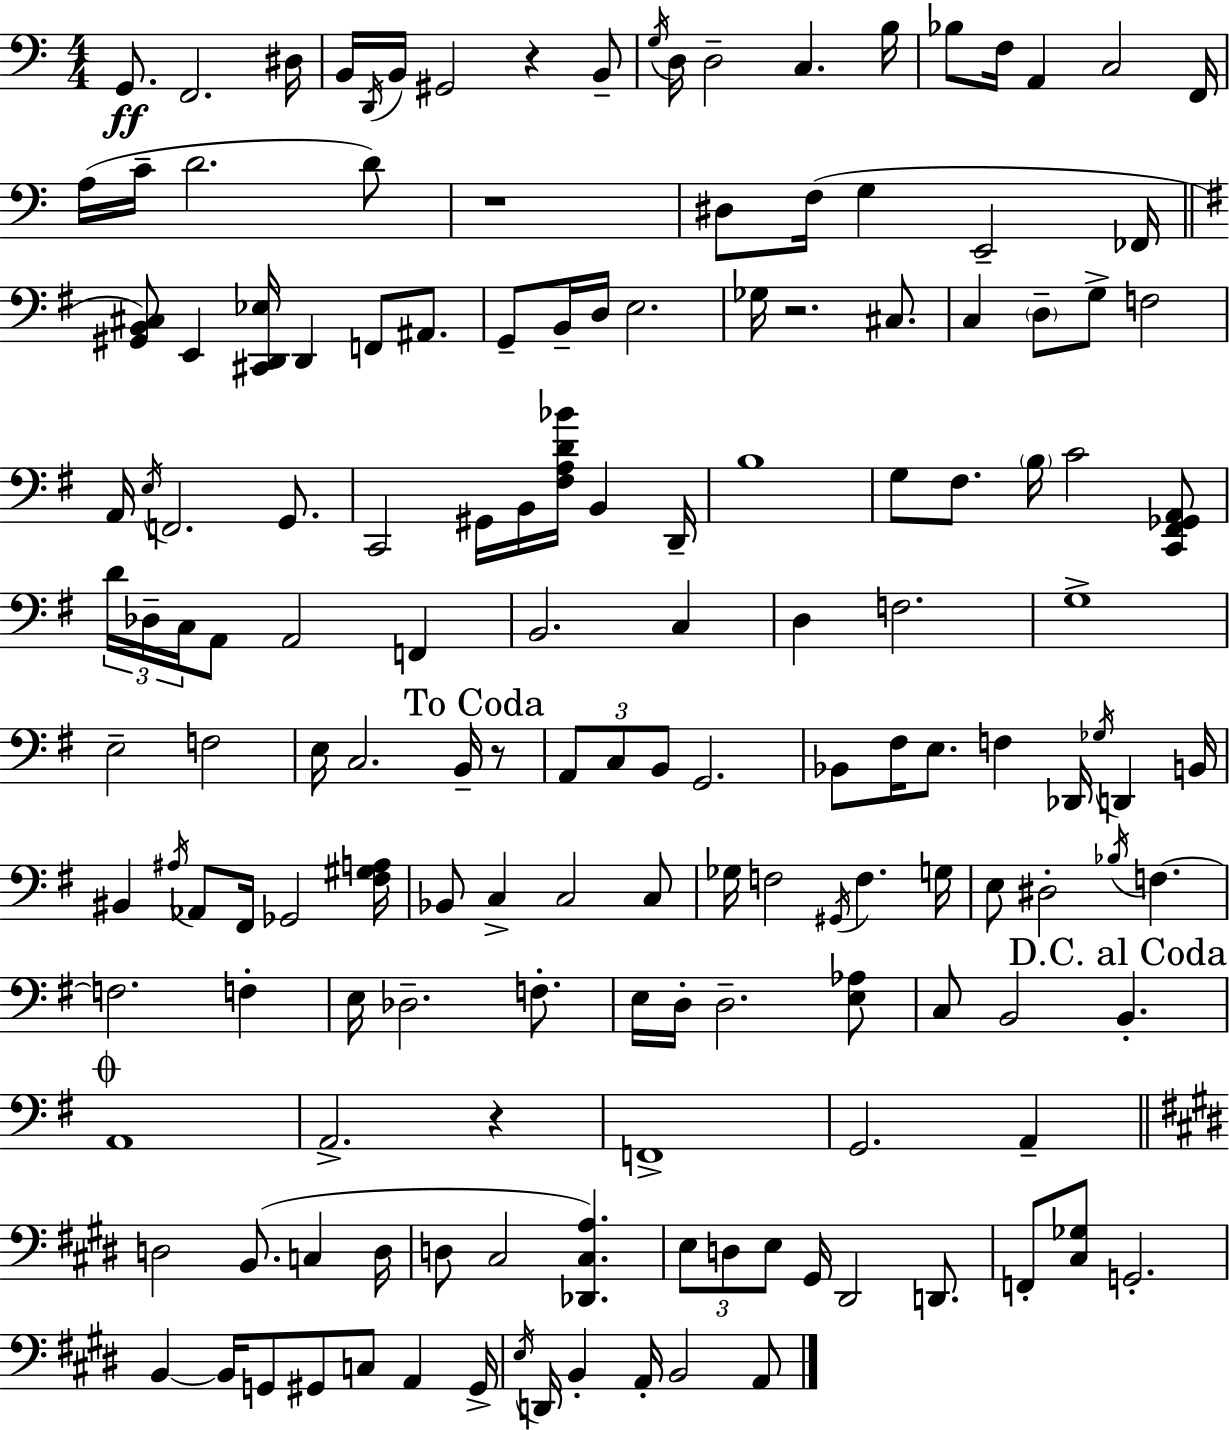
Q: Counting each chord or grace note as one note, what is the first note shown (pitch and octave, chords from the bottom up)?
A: G2